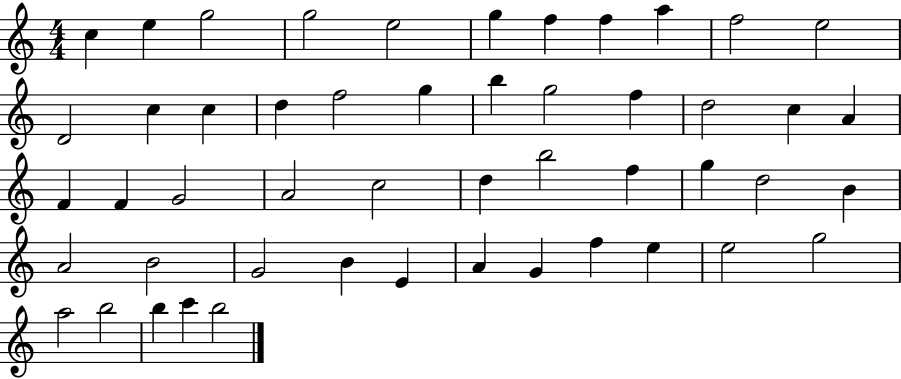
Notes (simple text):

C5/q E5/q G5/h G5/h E5/h G5/q F5/q F5/q A5/q F5/h E5/h D4/h C5/q C5/q D5/q F5/h G5/q B5/q G5/h F5/q D5/h C5/q A4/q F4/q F4/q G4/h A4/h C5/h D5/q B5/h F5/q G5/q D5/h B4/q A4/h B4/h G4/h B4/q E4/q A4/q G4/q F5/q E5/q E5/h G5/h A5/h B5/h B5/q C6/q B5/h